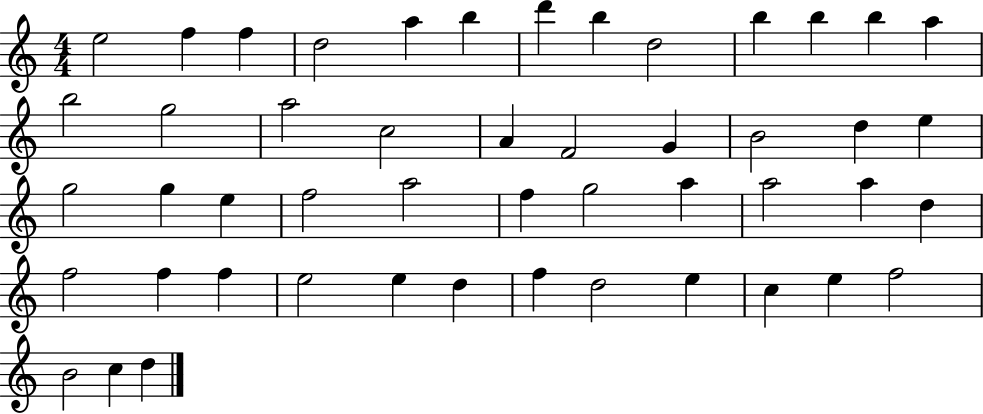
{
  \clef treble
  \numericTimeSignature
  \time 4/4
  \key c \major
  e''2 f''4 f''4 | d''2 a''4 b''4 | d'''4 b''4 d''2 | b''4 b''4 b''4 a''4 | \break b''2 g''2 | a''2 c''2 | a'4 f'2 g'4 | b'2 d''4 e''4 | \break g''2 g''4 e''4 | f''2 a''2 | f''4 g''2 a''4 | a''2 a''4 d''4 | \break f''2 f''4 f''4 | e''2 e''4 d''4 | f''4 d''2 e''4 | c''4 e''4 f''2 | \break b'2 c''4 d''4 | \bar "|."
}